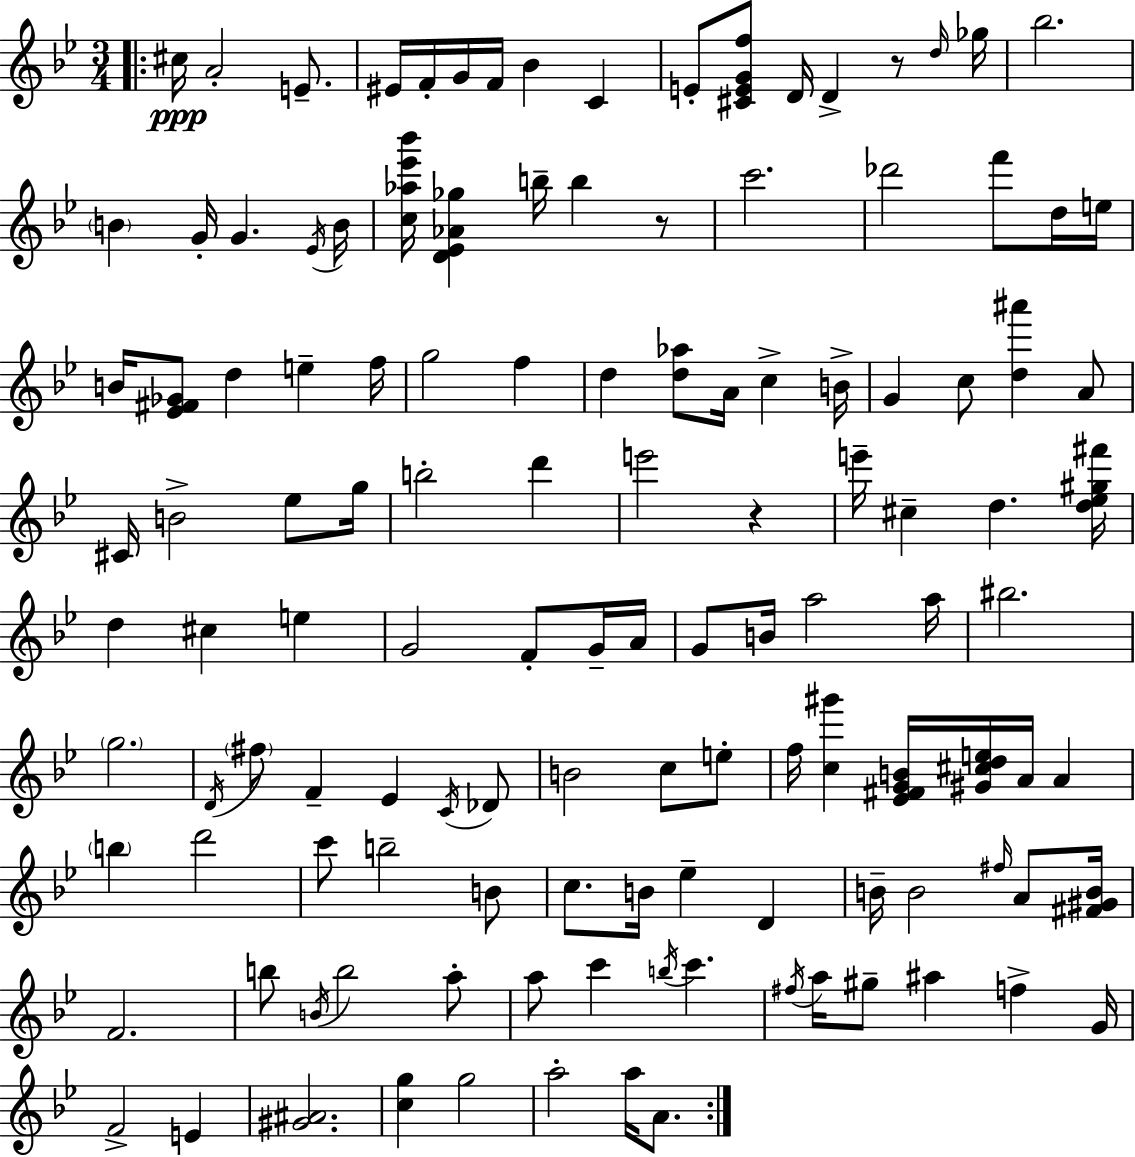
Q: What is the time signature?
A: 3/4